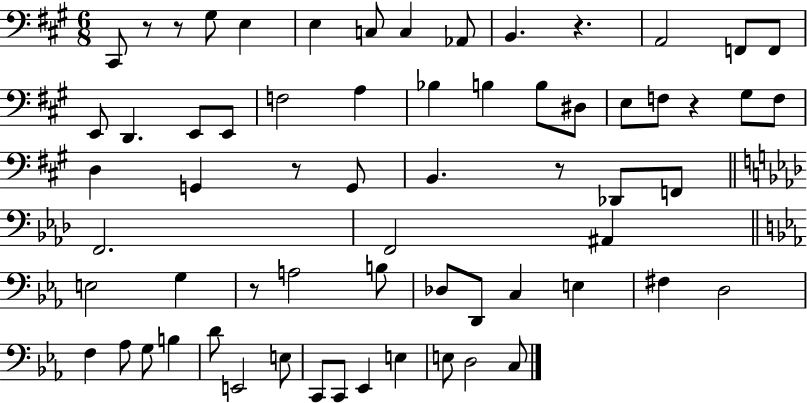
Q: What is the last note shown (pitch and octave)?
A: C3